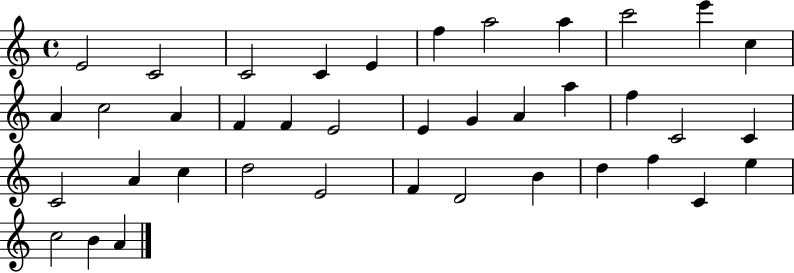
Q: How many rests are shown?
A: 0